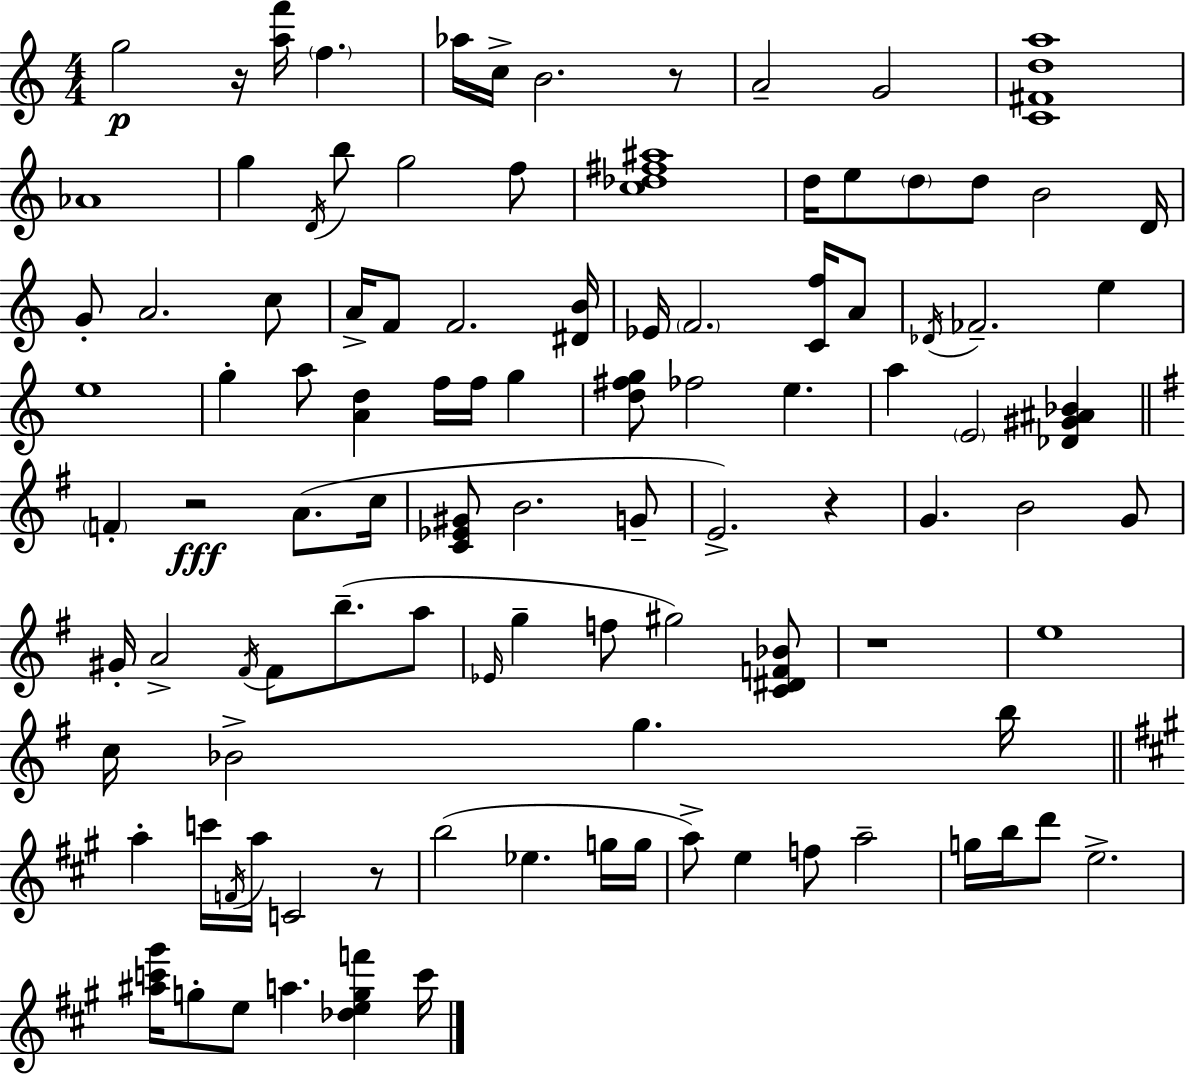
{
  \clef treble
  \numericTimeSignature
  \time 4/4
  \key a \minor
  g''2\p r16 <a'' f'''>16 \parenthesize f''4. | aes''16 c''16-> b'2. r8 | a'2-- g'2 | <c' fis' d'' a''>1 | \break aes'1 | g''4 \acciaccatura { d'16 } b''8 g''2 f''8 | <c'' des'' fis'' ais''>1 | d''16 e''8 \parenthesize d''8 d''8 b'2 d'16 | \break g'8-. a'2. c''8 | a'16-> f'8 f'2. <dis' b'>16 | ees'16 \parenthesize f'2. <c' f''>16 a'8 | \acciaccatura { des'16 } fes'2.-- e''4 | \break e''1 | g''4-. a''8 <a' d''>4 f''16 f''16 g''4 | <d'' fis'' g''>8 fes''2 e''4. | a''4 \parenthesize e'2 <des' gis' ais' bes'>4 | \break \bar "||" \break \key e \minor \parenthesize f'4-. r2\fff a'8.( c''16 | <c' ees' gis'>8 b'2. g'8-- | e'2.->) r4 | g'4. b'2 g'8 | \break gis'16-. a'2-> \acciaccatura { fis'16 } fis'8 b''8.--( a''8 | \grace { ees'16 } g''4-- f''8 gis''2) <c' dis' f' bes'>8 | r1 | e''1 | \break c''16 bes'2-> g''4. b''16 | \bar "||" \break \key a \major a''4-. c'''16 \acciaccatura { f'16 } a''16 c'2 r8 | b''2( ees''4. g''16 g''16 | a''8->) e''4 f''8 a''2-- | g''16 b''16 d'''8 e''2.-> | \break <ais'' c''' gis'''>16 g''8-. e''8 a''4. <des'' e'' g'' f'''>4 c'''16 | \bar "|."
}